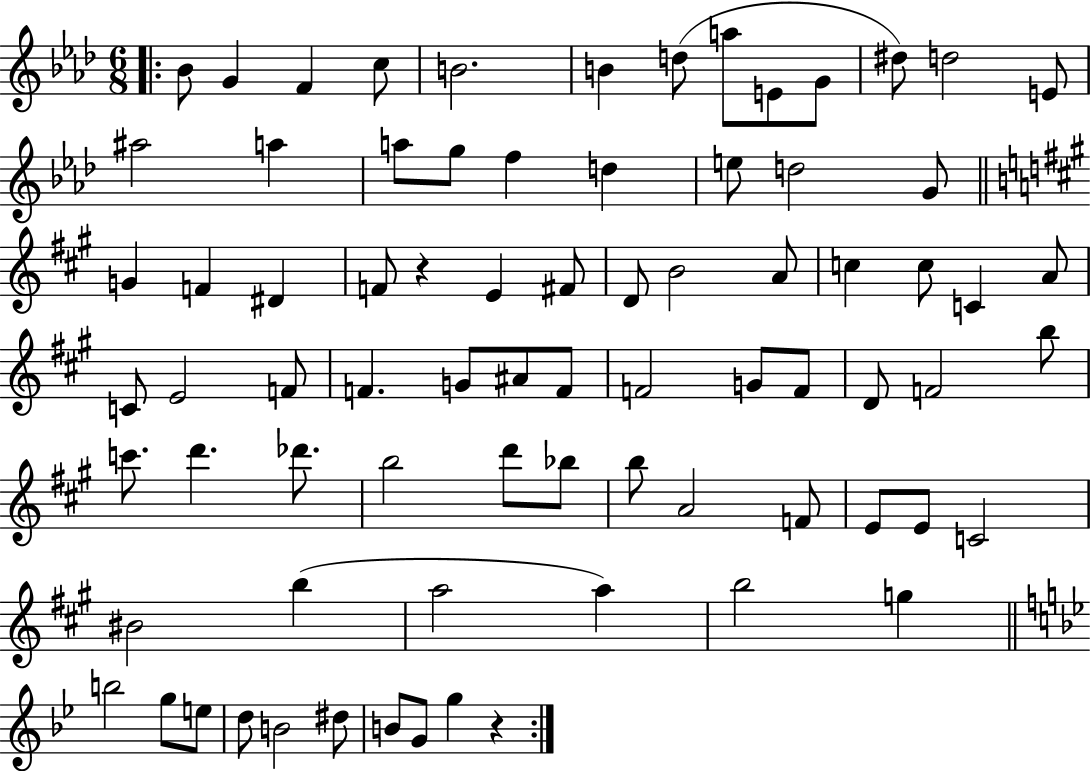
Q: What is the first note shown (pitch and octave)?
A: Bb4